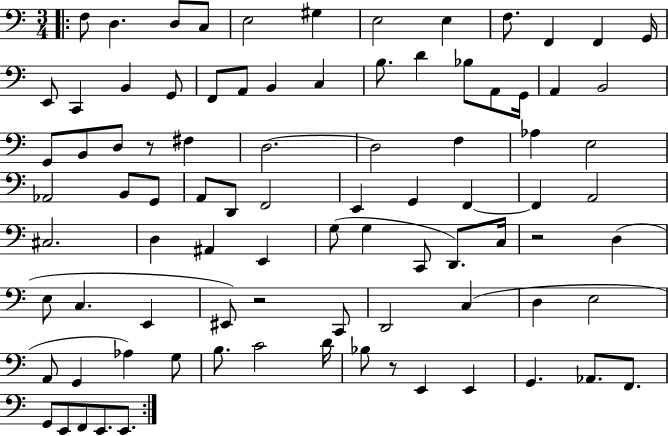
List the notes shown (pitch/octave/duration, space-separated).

F3/e D3/q. D3/e C3/e E3/h G#3/q E3/h E3/q F3/e. F2/q F2/q G2/s E2/e C2/q B2/q G2/e F2/e A2/e B2/q C3/q B3/e. D4/q Bb3/e A2/e G2/s A2/q B2/h G2/e B2/e D3/e R/e F#3/q D3/h. D3/h F3/q Ab3/q E3/h Ab2/h B2/e G2/e A2/e D2/e F2/h E2/q G2/q F2/q F2/q A2/h C#3/h. D3/q A#2/q E2/q G3/e G3/q C2/e D2/e. C3/s R/h D3/q E3/e C3/q. E2/q E#2/e R/h C2/e D2/h C3/q D3/q E3/h A2/e G2/q Ab3/q G3/e B3/e. C4/h D4/s Bb3/e R/e E2/q E2/q G2/q. Ab2/e. F2/e. G2/e E2/e F2/e E2/e. E2/e.